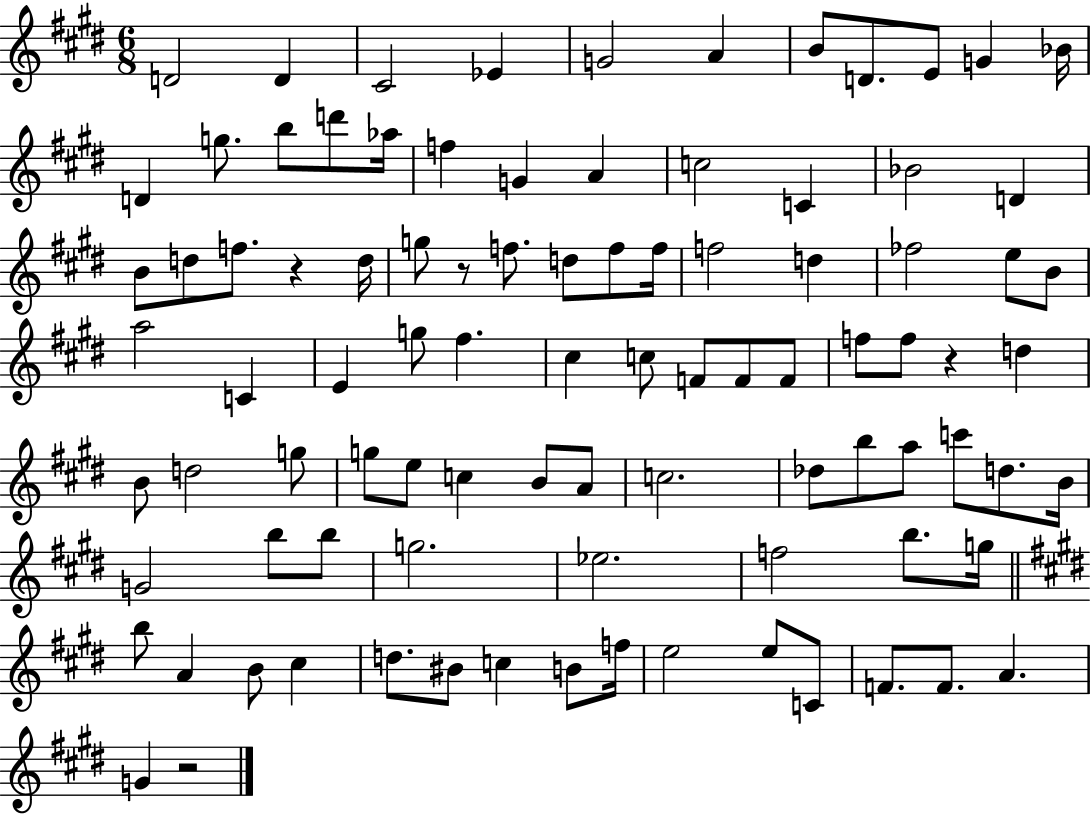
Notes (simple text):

D4/h D4/q C#4/h Eb4/q G4/h A4/q B4/e D4/e. E4/e G4/q Bb4/s D4/q G5/e. B5/e D6/e Ab5/s F5/q G4/q A4/q C5/h C4/q Bb4/h D4/q B4/e D5/e F5/e. R/q D5/s G5/e R/e F5/e. D5/e F5/e F5/s F5/h D5/q Fb5/h E5/e B4/e A5/h C4/q E4/q G5/e F#5/q. C#5/q C5/e F4/e F4/e F4/e F5/e F5/e R/q D5/q B4/e D5/h G5/e G5/e E5/e C5/q B4/e A4/e C5/h. Db5/e B5/e A5/e C6/e D5/e. B4/s G4/h B5/e B5/e G5/h. Eb5/h. F5/h B5/e. G5/s B5/e A4/q B4/e C#5/q D5/e. B#4/e C5/q B4/e F5/s E5/h E5/e C4/e F4/e. F4/e. A4/q. G4/q R/h